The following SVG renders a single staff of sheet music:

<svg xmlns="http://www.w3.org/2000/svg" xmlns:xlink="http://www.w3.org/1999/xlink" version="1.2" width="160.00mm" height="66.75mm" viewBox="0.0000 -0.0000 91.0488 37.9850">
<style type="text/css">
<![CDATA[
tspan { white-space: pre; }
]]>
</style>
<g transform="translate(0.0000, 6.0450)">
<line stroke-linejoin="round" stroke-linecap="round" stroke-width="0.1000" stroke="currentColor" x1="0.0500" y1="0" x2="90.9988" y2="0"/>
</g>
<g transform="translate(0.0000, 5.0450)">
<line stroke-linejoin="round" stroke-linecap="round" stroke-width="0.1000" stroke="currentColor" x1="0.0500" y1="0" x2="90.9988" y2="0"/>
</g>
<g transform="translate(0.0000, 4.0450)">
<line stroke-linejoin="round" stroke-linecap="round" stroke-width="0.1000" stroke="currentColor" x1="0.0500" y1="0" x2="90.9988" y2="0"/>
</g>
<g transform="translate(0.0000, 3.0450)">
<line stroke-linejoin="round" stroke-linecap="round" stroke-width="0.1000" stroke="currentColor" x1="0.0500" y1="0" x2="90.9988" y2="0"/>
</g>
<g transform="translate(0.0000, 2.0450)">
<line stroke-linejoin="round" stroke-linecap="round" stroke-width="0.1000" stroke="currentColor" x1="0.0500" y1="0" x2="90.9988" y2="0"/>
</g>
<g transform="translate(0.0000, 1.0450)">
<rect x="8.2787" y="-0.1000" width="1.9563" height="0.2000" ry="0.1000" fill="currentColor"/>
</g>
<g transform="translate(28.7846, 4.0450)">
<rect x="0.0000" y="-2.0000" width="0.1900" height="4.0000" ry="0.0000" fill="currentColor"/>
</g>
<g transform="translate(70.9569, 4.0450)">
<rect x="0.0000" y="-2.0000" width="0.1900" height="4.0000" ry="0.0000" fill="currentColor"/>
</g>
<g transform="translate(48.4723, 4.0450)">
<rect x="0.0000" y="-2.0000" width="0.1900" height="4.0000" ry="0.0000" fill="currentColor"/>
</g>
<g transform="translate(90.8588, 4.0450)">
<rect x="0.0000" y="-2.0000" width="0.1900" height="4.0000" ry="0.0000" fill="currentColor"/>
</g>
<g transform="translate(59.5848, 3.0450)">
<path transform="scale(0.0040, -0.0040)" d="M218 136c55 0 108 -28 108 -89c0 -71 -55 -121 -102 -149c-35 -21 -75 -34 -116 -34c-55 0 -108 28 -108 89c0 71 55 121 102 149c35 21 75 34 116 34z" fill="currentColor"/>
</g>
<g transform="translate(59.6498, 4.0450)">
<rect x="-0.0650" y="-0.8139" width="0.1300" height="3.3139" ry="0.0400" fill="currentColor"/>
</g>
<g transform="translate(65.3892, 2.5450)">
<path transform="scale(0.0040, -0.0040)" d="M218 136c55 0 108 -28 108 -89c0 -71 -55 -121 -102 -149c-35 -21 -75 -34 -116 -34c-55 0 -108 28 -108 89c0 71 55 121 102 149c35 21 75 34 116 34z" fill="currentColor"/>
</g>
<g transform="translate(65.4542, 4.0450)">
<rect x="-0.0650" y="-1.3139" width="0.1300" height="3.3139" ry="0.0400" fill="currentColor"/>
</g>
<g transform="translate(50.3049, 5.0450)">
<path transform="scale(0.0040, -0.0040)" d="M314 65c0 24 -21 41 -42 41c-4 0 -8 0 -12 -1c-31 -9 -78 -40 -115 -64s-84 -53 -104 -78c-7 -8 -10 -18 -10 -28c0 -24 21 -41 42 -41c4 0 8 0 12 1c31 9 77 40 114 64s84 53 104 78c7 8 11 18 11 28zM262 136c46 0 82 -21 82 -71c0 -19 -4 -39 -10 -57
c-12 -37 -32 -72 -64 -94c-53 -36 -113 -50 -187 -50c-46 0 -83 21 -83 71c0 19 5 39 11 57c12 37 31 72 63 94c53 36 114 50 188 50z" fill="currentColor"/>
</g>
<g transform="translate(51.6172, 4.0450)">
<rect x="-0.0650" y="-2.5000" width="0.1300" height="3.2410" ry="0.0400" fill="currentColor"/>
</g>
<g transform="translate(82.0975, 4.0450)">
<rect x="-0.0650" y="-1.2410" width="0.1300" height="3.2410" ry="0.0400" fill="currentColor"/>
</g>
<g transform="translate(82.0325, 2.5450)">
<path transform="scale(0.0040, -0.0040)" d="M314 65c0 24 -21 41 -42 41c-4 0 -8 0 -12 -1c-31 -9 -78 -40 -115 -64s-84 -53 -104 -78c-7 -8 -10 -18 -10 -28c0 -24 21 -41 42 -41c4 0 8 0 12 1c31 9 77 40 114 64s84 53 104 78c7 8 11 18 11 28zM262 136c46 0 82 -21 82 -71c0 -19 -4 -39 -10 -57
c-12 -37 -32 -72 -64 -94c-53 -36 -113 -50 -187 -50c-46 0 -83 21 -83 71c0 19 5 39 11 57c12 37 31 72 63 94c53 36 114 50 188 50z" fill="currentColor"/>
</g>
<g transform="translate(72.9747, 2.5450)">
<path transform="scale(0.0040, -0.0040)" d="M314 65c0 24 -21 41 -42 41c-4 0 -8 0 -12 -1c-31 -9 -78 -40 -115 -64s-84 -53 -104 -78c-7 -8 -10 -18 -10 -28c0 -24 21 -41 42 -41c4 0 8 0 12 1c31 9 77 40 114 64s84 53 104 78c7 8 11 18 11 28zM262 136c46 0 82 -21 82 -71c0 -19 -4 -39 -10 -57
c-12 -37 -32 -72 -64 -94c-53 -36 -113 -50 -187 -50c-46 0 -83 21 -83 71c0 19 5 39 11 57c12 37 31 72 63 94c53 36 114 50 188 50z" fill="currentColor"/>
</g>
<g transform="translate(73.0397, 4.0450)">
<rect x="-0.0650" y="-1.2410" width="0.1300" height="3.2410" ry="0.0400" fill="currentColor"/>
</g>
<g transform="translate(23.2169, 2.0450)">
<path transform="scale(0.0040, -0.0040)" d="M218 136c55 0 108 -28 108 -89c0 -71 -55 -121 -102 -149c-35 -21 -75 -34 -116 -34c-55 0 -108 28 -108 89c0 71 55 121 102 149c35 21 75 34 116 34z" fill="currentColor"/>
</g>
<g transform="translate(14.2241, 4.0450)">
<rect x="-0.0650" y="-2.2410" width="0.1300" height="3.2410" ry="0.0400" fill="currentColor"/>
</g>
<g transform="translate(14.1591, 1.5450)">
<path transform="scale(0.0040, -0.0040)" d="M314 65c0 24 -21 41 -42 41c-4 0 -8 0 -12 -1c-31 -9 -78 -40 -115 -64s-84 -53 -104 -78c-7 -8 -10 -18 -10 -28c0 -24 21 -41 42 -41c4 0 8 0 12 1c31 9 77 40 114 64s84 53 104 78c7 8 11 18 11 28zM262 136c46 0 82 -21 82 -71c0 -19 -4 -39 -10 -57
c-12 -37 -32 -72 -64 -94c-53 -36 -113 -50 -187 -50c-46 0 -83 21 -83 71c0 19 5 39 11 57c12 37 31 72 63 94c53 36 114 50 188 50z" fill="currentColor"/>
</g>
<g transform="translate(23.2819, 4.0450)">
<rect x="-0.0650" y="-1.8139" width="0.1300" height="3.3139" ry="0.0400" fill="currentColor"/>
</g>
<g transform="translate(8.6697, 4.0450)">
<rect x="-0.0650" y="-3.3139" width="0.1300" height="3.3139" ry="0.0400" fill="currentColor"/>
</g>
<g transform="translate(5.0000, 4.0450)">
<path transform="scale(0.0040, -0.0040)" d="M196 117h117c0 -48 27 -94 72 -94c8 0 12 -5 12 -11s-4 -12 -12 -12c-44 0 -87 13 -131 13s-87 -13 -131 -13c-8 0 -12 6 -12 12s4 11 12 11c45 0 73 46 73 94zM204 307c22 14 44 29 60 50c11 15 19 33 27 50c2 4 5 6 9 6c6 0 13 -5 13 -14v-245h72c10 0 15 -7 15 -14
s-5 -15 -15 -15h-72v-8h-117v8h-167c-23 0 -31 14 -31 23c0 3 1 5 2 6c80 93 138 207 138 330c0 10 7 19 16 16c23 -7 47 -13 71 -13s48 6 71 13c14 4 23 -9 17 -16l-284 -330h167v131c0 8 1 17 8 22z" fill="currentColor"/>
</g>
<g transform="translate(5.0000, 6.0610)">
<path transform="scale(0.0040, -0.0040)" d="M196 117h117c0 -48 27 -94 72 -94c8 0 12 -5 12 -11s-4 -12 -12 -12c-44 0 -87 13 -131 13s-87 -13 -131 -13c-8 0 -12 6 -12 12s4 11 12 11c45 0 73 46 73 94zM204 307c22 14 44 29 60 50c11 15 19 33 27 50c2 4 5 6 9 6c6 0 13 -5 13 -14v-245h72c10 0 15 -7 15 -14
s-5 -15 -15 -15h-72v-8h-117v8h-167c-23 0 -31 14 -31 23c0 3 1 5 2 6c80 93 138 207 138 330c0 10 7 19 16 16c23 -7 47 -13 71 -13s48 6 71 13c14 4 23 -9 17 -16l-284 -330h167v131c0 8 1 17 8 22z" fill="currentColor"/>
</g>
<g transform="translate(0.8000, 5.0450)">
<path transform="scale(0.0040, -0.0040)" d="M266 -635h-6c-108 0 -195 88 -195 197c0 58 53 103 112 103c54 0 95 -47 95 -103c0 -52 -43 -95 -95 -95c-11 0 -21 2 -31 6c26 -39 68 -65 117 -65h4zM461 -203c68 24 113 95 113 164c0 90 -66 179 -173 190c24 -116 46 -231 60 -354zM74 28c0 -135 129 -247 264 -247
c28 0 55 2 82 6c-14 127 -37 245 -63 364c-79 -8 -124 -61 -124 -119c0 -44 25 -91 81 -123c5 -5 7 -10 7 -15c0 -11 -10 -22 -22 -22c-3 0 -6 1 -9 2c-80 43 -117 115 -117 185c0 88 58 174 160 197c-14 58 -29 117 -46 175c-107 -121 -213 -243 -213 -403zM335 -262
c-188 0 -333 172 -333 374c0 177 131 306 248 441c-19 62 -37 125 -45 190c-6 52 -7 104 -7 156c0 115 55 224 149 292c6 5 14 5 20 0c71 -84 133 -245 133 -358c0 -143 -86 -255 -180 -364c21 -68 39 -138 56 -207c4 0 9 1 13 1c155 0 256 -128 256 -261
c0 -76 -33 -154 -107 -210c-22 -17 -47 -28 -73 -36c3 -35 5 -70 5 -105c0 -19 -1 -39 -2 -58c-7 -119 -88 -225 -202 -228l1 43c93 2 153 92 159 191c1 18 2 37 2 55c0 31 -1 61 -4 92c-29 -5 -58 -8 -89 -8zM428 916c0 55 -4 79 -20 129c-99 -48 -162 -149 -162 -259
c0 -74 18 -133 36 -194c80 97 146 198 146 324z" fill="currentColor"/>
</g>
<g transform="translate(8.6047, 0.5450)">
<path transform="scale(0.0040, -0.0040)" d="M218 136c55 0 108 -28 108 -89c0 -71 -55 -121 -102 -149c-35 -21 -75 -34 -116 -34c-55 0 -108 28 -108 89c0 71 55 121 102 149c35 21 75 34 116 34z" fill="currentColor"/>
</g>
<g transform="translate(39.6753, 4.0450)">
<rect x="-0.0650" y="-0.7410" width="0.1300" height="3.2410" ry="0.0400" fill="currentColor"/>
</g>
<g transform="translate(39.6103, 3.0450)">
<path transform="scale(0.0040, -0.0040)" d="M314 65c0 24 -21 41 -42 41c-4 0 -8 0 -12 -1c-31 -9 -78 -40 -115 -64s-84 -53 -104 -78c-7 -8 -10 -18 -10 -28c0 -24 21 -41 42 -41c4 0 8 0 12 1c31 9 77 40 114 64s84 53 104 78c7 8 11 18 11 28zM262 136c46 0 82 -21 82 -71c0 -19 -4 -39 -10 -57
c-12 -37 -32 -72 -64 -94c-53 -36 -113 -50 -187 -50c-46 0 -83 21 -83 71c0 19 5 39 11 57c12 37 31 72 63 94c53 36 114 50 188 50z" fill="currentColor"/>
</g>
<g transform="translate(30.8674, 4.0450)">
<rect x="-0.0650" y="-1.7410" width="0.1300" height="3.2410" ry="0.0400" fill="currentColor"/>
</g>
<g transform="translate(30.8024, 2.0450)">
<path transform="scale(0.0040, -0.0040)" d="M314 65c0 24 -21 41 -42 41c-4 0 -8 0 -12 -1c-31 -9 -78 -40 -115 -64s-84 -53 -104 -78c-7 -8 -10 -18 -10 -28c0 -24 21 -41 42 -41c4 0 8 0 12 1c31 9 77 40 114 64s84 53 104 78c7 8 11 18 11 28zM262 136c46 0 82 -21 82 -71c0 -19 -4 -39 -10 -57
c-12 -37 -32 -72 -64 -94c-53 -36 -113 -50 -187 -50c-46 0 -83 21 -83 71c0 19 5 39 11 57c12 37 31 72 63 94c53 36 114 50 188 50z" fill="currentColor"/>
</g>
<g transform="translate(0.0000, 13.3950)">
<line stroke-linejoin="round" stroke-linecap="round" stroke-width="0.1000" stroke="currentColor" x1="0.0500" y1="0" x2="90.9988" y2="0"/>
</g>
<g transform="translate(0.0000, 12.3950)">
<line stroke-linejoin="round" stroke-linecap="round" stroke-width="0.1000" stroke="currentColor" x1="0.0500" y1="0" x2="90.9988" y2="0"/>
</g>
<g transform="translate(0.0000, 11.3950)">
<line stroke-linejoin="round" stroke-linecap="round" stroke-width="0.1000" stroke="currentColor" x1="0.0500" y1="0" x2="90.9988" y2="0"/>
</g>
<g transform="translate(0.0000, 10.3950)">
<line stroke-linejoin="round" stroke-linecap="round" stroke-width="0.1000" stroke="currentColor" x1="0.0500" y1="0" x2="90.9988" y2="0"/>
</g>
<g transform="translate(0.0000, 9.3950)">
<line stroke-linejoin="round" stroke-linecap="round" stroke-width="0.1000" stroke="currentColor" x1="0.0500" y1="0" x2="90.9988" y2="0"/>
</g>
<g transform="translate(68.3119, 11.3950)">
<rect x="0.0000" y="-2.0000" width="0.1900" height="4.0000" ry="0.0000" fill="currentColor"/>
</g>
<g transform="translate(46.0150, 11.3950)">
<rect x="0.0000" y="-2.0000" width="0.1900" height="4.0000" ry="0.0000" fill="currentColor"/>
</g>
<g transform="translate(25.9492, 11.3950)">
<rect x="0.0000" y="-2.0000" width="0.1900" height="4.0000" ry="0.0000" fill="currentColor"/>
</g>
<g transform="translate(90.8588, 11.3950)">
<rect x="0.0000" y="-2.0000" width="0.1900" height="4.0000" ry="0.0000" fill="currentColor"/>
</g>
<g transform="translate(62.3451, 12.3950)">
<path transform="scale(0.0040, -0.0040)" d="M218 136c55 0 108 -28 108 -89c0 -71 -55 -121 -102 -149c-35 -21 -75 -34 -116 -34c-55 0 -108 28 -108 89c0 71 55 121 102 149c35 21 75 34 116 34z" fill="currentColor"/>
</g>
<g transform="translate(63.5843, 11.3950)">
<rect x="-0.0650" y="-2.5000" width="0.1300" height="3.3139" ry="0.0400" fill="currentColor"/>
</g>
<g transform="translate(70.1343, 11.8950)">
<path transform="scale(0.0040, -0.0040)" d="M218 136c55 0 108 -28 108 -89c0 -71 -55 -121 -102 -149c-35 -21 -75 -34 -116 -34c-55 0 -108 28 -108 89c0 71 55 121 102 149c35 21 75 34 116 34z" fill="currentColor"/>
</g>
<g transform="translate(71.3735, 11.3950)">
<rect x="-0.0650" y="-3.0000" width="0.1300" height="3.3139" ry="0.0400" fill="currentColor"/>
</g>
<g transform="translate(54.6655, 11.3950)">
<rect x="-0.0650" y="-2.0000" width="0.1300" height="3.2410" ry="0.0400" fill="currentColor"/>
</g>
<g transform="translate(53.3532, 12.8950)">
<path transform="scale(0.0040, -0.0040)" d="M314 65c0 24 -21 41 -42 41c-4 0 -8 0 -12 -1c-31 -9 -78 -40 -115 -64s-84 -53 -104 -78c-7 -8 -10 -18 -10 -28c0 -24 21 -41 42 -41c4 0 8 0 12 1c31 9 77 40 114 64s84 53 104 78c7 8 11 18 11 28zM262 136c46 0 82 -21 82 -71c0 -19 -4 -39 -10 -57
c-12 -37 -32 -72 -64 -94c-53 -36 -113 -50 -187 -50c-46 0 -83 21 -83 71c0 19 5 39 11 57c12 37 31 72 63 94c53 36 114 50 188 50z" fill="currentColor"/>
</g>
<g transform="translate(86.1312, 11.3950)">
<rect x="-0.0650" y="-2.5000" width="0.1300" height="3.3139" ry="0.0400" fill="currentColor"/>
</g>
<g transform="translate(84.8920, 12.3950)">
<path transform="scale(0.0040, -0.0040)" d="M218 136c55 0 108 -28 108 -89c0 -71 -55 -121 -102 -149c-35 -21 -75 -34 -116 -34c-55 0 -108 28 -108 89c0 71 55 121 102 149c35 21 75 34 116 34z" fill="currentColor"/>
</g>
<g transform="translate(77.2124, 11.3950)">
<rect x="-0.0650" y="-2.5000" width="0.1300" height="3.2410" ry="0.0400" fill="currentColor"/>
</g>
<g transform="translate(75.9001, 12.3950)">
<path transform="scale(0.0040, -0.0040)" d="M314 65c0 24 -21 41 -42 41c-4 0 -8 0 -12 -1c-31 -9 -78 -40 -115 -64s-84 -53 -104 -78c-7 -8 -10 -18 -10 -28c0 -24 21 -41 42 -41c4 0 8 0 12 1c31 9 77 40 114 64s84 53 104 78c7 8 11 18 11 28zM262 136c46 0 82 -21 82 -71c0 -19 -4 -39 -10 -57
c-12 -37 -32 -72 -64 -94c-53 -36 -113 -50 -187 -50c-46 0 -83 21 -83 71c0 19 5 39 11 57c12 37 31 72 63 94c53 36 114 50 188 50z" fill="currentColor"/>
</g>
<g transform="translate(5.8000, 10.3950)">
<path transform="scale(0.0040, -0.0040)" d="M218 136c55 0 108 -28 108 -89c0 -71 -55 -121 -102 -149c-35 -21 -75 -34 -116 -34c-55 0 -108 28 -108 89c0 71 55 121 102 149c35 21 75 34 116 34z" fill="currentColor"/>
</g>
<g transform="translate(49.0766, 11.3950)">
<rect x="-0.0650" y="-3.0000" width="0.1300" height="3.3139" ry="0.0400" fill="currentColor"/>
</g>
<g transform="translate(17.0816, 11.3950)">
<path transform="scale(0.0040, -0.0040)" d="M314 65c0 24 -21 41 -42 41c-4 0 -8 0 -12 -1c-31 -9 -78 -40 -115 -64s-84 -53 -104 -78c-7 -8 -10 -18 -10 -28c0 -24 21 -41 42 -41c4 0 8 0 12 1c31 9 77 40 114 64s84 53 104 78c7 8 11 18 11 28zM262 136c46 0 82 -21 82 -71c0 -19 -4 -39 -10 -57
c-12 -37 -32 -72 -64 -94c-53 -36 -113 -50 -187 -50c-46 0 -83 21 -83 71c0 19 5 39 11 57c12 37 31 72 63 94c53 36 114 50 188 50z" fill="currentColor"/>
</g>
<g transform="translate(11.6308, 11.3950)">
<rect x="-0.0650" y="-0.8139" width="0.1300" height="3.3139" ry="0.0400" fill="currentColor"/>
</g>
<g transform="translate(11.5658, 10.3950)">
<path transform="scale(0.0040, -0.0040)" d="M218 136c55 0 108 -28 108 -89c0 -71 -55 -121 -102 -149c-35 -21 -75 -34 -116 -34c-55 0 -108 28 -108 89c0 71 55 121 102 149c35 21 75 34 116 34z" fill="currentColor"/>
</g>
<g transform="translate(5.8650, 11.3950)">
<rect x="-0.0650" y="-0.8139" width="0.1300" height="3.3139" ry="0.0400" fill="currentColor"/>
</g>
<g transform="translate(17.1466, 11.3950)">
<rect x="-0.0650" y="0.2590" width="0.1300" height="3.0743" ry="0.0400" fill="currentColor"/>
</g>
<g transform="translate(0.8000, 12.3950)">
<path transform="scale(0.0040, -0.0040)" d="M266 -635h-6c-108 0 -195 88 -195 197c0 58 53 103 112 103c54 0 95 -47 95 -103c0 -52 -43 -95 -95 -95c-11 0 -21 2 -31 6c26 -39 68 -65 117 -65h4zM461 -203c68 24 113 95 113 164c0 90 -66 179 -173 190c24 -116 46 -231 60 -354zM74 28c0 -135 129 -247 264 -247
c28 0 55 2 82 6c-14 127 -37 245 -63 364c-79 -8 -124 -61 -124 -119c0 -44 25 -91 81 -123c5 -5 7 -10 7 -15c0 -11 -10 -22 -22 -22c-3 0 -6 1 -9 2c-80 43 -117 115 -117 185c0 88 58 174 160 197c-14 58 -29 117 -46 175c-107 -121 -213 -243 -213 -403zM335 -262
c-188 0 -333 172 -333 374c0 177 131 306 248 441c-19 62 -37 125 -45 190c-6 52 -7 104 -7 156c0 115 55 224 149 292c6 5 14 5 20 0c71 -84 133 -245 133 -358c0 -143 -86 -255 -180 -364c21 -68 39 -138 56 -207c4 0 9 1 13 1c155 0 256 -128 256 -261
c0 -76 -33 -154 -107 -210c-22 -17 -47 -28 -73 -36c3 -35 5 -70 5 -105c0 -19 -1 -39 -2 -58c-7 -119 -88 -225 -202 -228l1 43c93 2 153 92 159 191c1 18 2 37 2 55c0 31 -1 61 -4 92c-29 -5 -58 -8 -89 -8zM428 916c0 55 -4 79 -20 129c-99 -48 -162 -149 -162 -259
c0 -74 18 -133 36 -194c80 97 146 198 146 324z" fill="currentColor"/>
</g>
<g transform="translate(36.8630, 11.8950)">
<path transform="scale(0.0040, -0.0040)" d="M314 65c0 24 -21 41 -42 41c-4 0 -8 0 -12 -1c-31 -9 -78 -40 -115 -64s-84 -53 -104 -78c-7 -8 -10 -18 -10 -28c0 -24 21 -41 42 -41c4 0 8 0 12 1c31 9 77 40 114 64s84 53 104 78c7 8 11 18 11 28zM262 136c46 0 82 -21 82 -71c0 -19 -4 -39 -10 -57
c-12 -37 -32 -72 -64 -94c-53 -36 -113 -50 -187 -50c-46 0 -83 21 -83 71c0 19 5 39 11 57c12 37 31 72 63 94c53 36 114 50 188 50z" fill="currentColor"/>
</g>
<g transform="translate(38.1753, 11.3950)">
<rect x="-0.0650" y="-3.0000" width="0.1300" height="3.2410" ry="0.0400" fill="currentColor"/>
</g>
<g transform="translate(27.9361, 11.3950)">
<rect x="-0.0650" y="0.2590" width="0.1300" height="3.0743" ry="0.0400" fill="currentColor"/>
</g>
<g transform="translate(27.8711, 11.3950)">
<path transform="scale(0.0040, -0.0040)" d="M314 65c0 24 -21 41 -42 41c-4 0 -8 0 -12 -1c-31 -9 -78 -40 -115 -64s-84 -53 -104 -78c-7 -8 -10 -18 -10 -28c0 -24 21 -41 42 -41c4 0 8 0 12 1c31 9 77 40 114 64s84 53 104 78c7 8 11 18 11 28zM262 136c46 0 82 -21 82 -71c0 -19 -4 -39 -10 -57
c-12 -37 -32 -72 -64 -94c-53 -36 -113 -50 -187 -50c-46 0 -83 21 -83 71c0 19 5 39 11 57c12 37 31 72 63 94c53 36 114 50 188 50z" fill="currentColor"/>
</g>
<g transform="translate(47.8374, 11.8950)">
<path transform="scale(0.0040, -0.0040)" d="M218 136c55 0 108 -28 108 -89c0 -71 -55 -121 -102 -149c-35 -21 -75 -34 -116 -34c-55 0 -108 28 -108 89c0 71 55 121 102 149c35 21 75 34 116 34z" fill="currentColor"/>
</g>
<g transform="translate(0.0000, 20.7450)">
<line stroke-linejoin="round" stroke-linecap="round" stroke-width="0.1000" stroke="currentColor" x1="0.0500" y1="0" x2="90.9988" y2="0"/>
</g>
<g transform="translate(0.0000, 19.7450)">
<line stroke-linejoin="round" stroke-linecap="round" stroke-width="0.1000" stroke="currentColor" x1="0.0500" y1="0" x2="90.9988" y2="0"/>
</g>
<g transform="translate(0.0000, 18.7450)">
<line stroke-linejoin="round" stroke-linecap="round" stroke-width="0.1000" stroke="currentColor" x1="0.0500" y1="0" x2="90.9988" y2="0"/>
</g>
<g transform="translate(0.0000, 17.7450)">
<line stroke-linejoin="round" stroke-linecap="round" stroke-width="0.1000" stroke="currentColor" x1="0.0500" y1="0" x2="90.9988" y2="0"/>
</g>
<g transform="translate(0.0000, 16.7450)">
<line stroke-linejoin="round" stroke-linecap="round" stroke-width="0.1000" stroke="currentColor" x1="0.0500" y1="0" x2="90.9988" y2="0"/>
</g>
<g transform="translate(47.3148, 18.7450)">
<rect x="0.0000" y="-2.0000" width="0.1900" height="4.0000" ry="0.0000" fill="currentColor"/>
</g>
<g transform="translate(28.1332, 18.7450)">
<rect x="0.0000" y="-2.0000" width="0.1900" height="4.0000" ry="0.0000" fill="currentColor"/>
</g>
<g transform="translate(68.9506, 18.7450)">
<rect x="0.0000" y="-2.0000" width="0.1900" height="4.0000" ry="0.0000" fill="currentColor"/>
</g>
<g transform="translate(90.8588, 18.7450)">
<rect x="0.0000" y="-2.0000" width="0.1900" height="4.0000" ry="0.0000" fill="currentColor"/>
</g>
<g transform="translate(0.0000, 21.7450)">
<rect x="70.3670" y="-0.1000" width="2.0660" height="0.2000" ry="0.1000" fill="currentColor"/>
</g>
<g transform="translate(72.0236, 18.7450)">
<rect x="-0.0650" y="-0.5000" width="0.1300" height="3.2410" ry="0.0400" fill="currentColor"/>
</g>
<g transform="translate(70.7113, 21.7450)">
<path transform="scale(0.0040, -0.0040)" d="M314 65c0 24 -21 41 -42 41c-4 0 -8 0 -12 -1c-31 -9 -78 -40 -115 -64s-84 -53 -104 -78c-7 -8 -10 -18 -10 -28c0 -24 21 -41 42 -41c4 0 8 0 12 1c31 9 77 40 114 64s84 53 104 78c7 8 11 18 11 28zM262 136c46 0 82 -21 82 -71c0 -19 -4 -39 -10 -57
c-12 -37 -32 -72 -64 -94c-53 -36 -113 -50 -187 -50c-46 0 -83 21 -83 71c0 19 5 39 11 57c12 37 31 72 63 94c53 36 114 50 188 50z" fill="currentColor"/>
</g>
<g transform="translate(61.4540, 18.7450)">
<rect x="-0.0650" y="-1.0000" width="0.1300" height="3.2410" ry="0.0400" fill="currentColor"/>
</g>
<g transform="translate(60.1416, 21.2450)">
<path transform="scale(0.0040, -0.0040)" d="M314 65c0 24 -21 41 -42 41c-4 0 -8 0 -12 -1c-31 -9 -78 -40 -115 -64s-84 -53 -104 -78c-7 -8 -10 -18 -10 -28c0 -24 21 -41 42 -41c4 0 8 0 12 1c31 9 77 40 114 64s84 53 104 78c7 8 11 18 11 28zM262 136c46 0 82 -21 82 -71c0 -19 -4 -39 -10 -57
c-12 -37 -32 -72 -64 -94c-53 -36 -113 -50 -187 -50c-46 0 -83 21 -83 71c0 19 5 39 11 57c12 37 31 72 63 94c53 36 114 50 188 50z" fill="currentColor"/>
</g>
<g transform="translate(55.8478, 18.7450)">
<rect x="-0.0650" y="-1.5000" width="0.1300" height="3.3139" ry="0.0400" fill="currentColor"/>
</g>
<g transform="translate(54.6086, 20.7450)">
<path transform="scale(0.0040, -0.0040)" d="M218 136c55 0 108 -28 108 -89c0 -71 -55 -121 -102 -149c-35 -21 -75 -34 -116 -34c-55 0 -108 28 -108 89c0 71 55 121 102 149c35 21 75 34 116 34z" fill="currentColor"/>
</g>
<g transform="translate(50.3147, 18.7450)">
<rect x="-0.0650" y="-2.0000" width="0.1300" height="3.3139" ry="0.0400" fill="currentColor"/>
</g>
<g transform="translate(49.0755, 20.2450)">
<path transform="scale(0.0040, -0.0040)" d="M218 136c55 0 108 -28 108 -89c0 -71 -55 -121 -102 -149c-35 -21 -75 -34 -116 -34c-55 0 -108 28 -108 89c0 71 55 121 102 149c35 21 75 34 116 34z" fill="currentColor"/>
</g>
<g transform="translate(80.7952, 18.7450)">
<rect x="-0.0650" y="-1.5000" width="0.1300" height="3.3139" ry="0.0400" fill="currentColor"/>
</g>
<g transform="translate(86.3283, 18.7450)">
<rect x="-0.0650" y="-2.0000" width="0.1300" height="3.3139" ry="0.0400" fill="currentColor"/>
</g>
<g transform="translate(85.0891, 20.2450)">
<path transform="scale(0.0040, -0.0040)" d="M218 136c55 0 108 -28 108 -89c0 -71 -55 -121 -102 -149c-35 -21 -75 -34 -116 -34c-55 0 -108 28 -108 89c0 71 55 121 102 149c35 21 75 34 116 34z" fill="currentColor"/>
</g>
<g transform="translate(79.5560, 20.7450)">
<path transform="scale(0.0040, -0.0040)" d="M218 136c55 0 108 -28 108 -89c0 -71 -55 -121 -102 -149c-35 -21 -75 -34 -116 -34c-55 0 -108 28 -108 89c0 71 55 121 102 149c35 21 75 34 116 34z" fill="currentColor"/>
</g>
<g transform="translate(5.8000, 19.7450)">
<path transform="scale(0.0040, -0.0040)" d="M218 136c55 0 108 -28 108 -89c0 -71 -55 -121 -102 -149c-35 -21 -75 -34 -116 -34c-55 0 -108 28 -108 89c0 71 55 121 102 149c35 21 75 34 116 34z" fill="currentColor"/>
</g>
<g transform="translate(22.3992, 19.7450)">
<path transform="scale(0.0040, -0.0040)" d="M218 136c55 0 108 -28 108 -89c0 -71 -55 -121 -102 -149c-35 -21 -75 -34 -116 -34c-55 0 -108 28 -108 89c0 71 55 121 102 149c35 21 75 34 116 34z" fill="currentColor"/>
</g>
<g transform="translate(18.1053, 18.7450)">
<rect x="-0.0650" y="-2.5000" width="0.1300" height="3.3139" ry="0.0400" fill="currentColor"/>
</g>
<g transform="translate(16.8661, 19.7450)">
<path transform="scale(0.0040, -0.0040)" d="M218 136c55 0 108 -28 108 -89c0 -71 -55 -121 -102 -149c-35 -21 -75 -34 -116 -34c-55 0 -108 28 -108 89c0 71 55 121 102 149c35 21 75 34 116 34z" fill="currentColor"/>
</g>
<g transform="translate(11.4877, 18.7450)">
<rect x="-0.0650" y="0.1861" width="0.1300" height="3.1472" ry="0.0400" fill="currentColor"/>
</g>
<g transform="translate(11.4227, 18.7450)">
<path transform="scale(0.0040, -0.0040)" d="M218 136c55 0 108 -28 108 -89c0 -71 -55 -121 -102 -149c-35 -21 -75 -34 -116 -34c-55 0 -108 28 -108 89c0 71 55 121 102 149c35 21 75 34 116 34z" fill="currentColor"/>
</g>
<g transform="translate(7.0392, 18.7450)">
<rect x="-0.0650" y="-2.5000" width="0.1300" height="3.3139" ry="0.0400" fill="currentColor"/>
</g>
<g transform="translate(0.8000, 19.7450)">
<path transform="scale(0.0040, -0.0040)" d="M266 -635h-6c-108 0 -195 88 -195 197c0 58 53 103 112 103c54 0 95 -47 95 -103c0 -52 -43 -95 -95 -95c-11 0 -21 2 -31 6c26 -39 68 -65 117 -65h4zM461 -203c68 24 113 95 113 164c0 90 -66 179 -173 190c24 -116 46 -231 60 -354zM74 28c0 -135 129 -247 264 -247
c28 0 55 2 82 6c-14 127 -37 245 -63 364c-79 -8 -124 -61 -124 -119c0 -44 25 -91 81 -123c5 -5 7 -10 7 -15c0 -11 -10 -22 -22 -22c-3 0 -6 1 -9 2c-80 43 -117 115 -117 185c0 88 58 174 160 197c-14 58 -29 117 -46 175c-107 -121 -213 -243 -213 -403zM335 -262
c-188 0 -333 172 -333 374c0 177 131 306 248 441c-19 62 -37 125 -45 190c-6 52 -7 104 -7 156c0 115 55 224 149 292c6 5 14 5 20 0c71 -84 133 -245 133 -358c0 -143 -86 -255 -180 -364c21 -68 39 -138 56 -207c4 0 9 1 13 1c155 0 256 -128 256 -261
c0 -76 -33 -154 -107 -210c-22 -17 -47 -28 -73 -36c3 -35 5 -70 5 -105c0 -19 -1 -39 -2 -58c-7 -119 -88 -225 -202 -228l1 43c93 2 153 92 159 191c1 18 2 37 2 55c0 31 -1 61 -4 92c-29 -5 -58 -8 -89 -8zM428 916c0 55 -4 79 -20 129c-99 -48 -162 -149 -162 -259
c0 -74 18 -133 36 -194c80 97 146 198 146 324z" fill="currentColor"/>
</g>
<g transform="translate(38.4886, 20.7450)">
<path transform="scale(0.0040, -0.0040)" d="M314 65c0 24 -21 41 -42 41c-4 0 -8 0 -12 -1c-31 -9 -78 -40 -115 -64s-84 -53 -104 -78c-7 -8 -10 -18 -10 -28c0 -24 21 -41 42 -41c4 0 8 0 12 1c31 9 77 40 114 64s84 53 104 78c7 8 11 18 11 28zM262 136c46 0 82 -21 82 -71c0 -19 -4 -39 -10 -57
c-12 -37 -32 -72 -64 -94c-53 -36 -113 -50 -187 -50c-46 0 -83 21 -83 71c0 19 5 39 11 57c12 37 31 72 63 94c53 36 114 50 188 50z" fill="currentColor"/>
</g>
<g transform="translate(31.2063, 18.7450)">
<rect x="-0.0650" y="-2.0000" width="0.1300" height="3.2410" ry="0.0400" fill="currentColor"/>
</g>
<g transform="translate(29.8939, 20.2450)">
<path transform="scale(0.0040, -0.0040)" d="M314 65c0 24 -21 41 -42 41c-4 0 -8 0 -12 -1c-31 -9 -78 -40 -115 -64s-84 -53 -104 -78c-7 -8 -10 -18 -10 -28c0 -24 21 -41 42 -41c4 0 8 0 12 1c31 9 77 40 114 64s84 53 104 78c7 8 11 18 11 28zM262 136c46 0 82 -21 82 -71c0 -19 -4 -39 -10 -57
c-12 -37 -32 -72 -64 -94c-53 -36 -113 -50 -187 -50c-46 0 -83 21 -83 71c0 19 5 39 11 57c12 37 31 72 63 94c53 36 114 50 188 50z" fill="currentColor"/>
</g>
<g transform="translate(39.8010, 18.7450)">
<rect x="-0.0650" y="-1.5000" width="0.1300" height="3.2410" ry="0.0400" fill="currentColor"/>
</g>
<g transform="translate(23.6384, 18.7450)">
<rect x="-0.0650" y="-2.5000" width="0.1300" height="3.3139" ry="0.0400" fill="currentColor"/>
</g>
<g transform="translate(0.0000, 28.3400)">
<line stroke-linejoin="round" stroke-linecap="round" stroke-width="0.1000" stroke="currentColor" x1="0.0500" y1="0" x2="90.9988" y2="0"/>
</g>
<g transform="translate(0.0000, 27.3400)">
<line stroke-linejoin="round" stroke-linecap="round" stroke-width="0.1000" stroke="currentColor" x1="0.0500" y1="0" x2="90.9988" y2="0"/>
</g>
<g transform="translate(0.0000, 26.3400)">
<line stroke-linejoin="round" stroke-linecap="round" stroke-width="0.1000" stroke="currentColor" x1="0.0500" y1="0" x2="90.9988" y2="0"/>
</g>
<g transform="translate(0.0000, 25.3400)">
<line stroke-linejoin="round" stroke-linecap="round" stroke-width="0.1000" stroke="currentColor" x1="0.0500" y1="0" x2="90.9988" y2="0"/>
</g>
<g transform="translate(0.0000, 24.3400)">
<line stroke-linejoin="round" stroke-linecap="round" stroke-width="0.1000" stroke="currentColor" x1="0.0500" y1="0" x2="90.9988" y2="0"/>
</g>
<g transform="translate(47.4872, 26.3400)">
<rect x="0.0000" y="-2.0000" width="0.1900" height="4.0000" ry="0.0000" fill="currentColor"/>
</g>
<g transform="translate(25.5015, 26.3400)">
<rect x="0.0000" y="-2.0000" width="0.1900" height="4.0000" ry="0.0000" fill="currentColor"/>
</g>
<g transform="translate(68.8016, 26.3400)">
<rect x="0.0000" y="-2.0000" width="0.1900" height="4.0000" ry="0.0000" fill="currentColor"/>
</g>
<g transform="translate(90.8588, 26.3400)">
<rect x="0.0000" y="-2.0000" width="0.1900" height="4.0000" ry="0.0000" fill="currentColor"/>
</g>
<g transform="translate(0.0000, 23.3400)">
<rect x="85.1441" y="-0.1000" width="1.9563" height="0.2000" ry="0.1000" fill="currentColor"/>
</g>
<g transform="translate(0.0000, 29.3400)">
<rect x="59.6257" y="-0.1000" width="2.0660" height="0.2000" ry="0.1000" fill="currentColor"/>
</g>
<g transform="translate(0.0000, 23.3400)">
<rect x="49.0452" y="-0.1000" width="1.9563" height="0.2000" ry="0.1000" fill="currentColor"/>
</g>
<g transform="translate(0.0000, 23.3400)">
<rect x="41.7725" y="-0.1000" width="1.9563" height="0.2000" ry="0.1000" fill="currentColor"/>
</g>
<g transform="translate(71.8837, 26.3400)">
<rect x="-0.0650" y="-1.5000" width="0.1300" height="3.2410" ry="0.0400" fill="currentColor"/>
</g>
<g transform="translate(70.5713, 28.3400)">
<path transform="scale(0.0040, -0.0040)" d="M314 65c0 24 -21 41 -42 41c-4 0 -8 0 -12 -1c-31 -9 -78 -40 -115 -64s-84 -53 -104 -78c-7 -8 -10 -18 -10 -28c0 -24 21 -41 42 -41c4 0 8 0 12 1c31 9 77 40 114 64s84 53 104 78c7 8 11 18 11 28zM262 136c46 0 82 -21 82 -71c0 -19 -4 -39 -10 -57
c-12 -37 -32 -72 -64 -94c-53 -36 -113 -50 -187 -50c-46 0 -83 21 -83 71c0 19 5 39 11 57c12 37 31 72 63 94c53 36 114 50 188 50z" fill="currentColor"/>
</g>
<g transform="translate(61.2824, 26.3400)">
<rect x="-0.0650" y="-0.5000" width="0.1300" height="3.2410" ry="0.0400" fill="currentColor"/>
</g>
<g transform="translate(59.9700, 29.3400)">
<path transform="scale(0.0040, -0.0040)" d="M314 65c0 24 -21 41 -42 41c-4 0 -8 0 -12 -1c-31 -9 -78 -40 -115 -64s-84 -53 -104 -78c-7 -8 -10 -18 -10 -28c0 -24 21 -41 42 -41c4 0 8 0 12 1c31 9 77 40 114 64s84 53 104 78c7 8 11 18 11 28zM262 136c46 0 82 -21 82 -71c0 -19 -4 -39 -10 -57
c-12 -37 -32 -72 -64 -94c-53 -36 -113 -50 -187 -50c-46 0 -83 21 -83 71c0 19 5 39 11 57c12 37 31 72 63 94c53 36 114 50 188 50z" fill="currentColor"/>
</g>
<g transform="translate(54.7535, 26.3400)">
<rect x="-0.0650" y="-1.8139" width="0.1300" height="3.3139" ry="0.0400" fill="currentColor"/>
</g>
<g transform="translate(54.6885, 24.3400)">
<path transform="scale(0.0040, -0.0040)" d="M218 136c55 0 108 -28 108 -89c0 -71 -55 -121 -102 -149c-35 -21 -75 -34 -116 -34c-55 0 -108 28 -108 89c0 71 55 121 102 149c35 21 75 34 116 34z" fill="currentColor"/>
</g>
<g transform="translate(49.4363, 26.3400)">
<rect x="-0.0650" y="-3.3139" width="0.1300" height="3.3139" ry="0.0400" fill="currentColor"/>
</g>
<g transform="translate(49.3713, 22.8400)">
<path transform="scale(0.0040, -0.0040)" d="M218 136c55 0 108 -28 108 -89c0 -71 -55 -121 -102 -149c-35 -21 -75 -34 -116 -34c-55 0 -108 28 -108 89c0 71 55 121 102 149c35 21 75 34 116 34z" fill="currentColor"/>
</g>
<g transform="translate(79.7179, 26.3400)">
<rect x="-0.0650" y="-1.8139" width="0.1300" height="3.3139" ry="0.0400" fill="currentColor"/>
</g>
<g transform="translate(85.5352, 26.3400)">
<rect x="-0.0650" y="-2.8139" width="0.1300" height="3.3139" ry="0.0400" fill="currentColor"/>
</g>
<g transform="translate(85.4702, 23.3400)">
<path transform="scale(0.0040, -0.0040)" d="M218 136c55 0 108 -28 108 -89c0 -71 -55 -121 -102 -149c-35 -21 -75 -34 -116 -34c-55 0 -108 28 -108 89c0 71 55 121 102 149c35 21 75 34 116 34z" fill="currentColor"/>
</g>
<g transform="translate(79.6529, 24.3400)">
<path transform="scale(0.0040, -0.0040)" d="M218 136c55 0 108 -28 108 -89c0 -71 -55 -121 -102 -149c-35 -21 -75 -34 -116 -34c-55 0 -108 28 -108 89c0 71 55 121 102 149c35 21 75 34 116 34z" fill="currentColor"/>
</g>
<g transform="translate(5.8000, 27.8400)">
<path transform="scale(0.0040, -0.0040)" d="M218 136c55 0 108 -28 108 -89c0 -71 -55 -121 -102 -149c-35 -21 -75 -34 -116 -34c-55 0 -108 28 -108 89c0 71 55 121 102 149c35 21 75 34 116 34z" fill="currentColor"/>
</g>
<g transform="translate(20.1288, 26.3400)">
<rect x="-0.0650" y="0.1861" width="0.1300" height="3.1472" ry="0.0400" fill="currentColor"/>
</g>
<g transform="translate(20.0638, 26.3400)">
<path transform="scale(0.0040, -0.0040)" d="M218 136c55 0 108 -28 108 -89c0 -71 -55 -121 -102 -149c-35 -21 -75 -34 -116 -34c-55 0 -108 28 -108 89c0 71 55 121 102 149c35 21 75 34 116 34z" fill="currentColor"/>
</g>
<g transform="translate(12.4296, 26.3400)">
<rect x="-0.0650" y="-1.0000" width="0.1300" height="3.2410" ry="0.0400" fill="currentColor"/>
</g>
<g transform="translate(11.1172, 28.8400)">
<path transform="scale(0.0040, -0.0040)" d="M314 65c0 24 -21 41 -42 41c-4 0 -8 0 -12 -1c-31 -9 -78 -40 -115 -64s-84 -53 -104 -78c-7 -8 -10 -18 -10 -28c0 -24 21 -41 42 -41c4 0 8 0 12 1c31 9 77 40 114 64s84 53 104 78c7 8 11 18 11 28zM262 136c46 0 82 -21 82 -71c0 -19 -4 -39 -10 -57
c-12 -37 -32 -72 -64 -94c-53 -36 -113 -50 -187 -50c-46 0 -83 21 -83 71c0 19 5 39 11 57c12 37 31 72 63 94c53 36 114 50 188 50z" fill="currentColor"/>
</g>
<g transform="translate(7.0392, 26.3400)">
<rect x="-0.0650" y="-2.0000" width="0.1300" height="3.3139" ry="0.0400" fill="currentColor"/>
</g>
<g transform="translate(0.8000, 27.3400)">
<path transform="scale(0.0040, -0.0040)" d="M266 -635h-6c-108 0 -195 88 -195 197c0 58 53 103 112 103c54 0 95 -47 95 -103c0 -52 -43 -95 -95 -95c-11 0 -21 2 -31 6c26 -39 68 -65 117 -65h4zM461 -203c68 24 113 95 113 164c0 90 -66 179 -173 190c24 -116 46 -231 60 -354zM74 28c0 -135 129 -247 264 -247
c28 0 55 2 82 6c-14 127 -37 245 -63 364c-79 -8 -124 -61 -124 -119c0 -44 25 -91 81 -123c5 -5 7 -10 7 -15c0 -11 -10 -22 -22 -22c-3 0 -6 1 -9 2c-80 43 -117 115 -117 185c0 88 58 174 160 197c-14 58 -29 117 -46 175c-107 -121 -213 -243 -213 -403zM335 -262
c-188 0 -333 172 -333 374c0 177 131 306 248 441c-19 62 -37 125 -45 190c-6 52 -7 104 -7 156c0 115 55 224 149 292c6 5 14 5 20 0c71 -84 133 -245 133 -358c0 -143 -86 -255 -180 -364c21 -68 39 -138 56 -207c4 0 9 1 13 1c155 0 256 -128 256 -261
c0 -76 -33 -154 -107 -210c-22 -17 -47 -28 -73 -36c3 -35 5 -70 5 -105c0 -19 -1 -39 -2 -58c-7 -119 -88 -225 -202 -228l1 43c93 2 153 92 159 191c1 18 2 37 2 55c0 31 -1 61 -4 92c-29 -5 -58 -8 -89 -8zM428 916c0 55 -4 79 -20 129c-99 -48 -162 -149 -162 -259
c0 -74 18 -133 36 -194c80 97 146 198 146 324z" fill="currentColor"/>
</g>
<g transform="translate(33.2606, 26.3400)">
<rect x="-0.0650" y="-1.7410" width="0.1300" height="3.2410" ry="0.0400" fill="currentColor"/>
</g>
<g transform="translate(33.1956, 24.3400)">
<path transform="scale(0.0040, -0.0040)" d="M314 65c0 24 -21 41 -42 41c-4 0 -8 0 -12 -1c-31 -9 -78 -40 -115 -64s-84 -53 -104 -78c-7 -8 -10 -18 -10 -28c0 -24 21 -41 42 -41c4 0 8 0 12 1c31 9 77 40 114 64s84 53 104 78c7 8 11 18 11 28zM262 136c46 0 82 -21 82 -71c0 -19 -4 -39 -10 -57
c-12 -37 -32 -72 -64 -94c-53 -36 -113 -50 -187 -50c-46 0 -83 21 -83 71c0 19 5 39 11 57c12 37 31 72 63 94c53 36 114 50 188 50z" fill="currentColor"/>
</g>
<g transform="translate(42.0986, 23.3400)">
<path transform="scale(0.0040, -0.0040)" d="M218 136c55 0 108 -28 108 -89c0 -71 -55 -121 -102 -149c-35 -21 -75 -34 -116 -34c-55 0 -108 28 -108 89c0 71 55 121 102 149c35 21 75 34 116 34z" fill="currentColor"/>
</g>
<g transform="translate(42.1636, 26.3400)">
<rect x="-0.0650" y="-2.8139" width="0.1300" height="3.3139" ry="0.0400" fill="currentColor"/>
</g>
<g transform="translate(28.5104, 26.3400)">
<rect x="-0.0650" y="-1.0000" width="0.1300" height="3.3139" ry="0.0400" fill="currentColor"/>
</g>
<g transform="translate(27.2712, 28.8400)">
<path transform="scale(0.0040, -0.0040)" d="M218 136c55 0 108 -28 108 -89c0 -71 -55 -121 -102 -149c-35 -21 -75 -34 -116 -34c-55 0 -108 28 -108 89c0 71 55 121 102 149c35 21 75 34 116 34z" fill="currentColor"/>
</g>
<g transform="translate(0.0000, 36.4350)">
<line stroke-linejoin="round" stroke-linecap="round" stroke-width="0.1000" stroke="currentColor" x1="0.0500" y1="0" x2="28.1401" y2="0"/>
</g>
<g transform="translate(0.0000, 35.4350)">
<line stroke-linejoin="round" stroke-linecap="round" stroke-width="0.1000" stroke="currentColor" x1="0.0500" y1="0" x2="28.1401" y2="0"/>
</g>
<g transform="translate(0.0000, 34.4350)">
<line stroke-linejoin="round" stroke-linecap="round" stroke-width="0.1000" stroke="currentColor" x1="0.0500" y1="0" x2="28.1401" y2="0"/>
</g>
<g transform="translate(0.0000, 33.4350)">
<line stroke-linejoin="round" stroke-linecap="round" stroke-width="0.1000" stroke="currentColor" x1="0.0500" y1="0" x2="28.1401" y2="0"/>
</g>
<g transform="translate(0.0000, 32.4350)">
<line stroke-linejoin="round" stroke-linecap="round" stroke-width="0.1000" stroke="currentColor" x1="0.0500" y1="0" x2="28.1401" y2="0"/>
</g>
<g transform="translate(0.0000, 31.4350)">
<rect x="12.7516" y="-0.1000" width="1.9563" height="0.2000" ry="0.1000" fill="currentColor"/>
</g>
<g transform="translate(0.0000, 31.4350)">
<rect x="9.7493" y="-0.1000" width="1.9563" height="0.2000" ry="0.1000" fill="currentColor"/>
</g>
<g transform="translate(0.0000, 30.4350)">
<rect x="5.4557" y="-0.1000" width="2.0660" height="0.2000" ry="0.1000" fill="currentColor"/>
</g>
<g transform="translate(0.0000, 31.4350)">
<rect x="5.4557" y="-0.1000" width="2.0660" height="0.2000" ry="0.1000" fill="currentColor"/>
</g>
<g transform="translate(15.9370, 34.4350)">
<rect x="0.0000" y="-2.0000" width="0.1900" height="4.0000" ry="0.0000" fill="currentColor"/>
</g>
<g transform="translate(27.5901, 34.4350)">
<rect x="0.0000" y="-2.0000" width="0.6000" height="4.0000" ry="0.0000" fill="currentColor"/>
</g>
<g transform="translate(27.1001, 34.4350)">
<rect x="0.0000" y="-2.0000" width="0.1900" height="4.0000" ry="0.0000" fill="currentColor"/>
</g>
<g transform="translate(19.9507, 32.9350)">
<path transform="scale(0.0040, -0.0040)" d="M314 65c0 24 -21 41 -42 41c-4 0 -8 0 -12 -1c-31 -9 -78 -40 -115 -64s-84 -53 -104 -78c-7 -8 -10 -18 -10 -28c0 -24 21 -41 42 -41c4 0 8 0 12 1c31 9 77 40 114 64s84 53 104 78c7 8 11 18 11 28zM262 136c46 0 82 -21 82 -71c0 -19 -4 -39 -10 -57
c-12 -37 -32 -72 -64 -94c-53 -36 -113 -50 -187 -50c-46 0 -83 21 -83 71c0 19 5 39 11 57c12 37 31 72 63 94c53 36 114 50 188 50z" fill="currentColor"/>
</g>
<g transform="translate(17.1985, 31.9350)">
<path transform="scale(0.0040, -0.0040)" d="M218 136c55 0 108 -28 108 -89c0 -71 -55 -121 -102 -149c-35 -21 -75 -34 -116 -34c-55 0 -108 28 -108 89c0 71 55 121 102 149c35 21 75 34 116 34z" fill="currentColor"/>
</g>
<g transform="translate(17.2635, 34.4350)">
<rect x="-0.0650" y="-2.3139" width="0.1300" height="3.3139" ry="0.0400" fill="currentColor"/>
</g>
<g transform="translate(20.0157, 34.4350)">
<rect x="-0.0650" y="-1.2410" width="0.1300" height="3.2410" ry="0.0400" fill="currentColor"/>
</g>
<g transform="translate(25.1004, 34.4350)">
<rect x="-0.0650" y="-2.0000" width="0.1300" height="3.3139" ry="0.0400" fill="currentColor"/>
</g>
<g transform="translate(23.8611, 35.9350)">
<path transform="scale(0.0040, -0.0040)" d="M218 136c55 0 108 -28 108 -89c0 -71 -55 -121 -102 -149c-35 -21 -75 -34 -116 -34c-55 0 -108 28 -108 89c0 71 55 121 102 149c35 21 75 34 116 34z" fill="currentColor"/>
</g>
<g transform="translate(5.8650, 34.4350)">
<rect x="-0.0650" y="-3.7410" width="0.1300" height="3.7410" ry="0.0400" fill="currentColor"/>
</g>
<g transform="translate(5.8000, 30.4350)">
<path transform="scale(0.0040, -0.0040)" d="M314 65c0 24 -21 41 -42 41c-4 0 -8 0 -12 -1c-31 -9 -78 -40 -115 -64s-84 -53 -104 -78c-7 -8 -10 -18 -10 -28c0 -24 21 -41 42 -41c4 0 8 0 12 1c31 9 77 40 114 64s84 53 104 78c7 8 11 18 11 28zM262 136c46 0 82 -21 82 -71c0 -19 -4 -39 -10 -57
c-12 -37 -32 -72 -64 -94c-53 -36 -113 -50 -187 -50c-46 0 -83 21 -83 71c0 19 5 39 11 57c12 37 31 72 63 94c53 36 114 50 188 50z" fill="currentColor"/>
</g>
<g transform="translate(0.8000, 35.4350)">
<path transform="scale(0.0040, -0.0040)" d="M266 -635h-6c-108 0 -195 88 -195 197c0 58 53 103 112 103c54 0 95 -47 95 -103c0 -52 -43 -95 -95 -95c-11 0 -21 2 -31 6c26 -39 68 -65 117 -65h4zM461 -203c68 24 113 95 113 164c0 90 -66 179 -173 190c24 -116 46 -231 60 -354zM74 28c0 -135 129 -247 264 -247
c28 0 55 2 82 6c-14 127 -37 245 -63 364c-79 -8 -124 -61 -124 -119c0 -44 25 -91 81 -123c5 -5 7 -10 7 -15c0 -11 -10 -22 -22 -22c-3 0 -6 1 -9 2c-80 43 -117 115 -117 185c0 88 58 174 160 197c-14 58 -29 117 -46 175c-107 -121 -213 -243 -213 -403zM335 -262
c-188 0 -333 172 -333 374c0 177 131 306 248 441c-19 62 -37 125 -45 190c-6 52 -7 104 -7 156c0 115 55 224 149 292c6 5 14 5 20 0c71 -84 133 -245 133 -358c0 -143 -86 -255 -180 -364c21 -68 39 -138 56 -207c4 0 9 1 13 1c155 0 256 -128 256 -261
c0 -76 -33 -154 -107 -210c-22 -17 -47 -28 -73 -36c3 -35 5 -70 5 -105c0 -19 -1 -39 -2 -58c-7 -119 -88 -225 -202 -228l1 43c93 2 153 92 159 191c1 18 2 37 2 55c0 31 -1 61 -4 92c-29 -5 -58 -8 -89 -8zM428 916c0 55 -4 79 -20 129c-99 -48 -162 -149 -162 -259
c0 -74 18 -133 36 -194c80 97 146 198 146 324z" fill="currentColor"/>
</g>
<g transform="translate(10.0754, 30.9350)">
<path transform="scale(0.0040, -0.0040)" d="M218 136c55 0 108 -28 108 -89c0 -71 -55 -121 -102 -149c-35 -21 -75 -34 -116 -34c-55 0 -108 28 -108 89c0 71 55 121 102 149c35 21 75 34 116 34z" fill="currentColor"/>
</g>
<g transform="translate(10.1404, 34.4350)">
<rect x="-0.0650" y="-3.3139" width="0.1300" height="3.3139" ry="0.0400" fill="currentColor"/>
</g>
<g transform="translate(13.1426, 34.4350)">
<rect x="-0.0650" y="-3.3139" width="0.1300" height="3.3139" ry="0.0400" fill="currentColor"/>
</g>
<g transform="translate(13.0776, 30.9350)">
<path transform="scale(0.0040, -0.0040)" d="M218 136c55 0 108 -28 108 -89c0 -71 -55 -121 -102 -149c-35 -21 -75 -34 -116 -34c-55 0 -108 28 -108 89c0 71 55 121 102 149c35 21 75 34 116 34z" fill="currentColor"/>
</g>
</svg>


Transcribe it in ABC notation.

X:1
T:
M:4/4
L:1/8
K:C
b2 g4 f2 | f4 d4 | G4 d2 e2 | e4 e4 |
d2 d2 B4 | B4 A4 | A2 F4 G2 | A2 G4 G2 |
G2 B2 G2 G2 | F4 E4 | F2 E2 D4 | C4 E2 F2 |
F2 D4 B2 | D2 f4 a2 | b2 f2 C4 | E4 f2 a2 |
c'4 b2 b2 | g2 e4 F2 |]